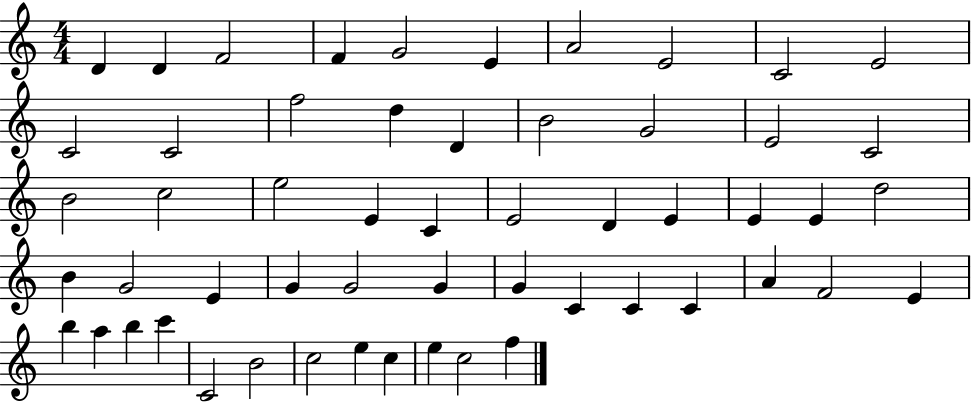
{
  \clef treble
  \numericTimeSignature
  \time 4/4
  \key c \major
  d'4 d'4 f'2 | f'4 g'2 e'4 | a'2 e'2 | c'2 e'2 | \break c'2 c'2 | f''2 d''4 d'4 | b'2 g'2 | e'2 c'2 | \break b'2 c''2 | e''2 e'4 c'4 | e'2 d'4 e'4 | e'4 e'4 d''2 | \break b'4 g'2 e'4 | g'4 g'2 g'4 | g'4 c'4 c'4 c'4 | a'4 f'2 e'4 | \break b''4 a''4 b''4 c'''4 | c'2 b'2 | c''2 e''4 c''4 | e''4 c''2 f''4 | \break \bar "|."
}